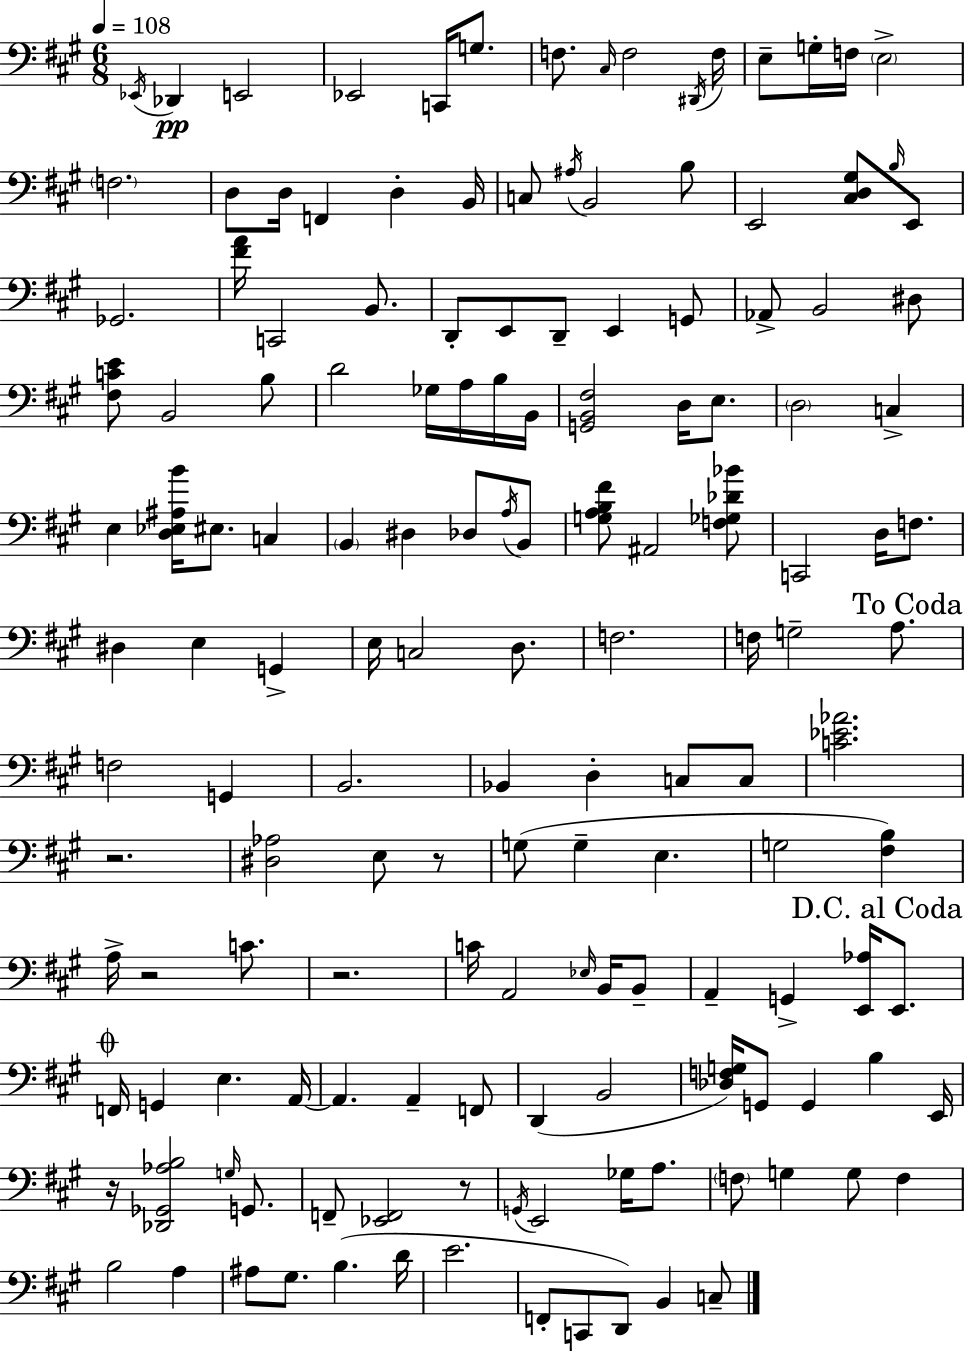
X:1
T:
M:6/8
L:1/8
Q:1/4=108
K:A clef=bass
{/_E,,/2} !pp!_D,,2 =E,,4 | _E,,4 =C,,/2 =G,3/2 | =F,3/2 {C,/2} =F,4 {/^D,,/2} =F,/2 | !tenuto!E, .=G,/2 =F,/2 !accent!E,4 |
=F,6 | D, D,/2 =F,,2 .D,2 B,,/2 | =C, {/^A,/2} B,,4 B, | E,,4 [C,D,G,] {B,/2} E,, |
_G,,6 | [FA]/2 =C,,4 B,,3/2 | .D,, E,, !tenuto!D,, E,,2 =G,, | !accent!_A,, B,,4 ^D, |
[F,=CE] B,,4 B, | D4 _G,/2 A,/2 B,/2 B,,/2 | [=G,,B,,F,]4 D,/2 E,3/2 | D,4 !accent!=C,2 |
E,2 [D,_E,^A,B]/2 ^E,3/2 =C,2 | B,,2 ^D,2 _D, {/A,/2} B,, | [=G,A,B,F] ^A,,4 [=F,_G,_D_B] | =C,,4 D,/2 =F,3/2 |
^D,2 E,2 !accent!=G,,2 | E,/2 =C,4 D,3/2 | =F,6 | =F,/2 !tenuto!=G,4 A,3/2 "^To Coda"|
=F,4 =G,,2 | B,,6 | _B,,2 .D,2 =C, =C, | [=C_E_A]6 |
z6 | [^D,_A,]4 E, z | (=G, !tenuto!=G,2 E,3 | =G,4 [F,B,]2) |
!accent!A,/2 z4 =C3/2 | z6 | =C/2 A,,4 {_E,/2} B,,/2 !tenuto!B,, | !tenuto!A,,2 !accent!=G,,2 [E,,_A,]/2 E,,3/2 "^D.C. al Coda"|
!coda!=F,,/2 =G,,2 E,3 A,,/2- | A,,3 !tenuto!A,,2 =F,, | (D,,2 B,,4 | [_D,=F,=G,]/2) =G,, =G,,2 B,2 E,,/2 |
z/2 [_D,,_G,,_A,B,]4 {=G,/2} =G,,3/2 | !tenuto!=F,, [_E,,=F,,]4 z | {/=G,,/2} E,,4 _G,/2 A,3/2 | =F, =G,2 =G, =F,2 |
B,4 A,2 | ^A, G,3/2 (B,3 D/2 | E6 | .=F,, =C,, D,,) B,,2 !tenuto!=C, |]